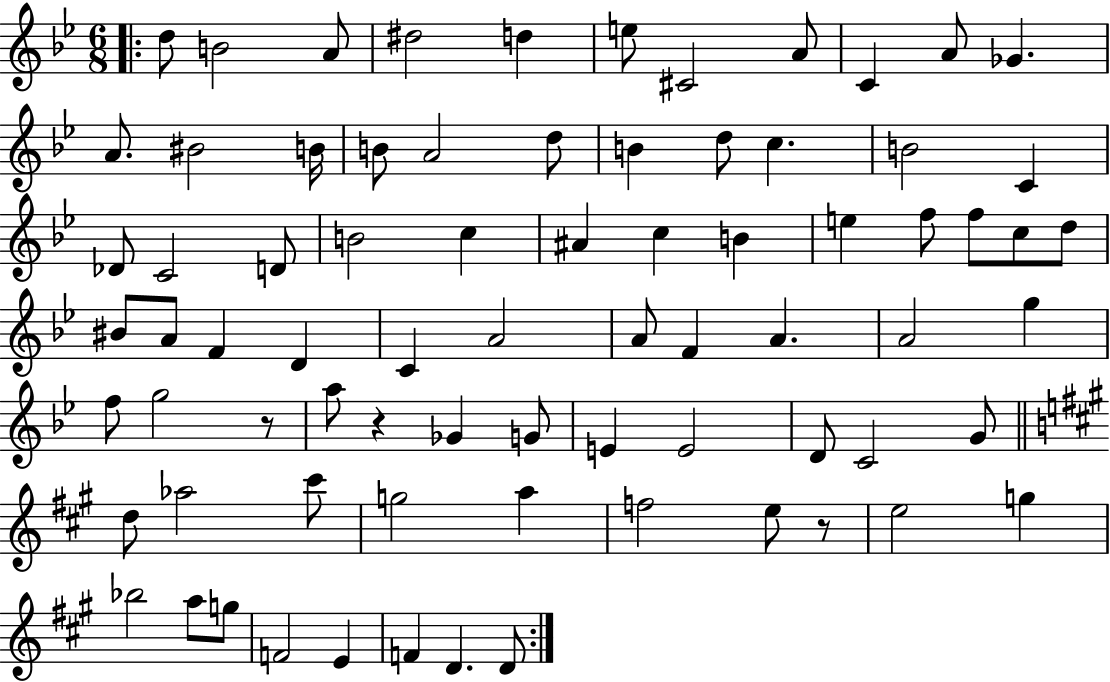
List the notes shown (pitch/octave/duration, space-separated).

D5/e B4/h A4/e D#5/h D5/q E5/e C#4/h A4/e C4/q A4/e Gb4/q. A4/e. B#4/h B4/s B4/e A4/h D5/e B4/q D5/e C5/q. B4/h C4/q Db4/e C4/h D4/e B4/h C5/q A#4/q C5/q B4/q E5/q F5/e F5/e C5/e D5/e B#4/e A4/e F4/q D4/q C4/q A4/h A4/e F4/q A4/q. A4/h G5/q F5/e G5/h R/e A5/e R/q Gb4/q G4/e E4/q E4/h D4/e C4/h G4/e D5/e Ab5/h C#6/e G5/h A5/q F5/h E5/e R/e E5/h G5/q Bb5/h A5/e G5/e F4/h E4/q F4/q D4/q. D4/e